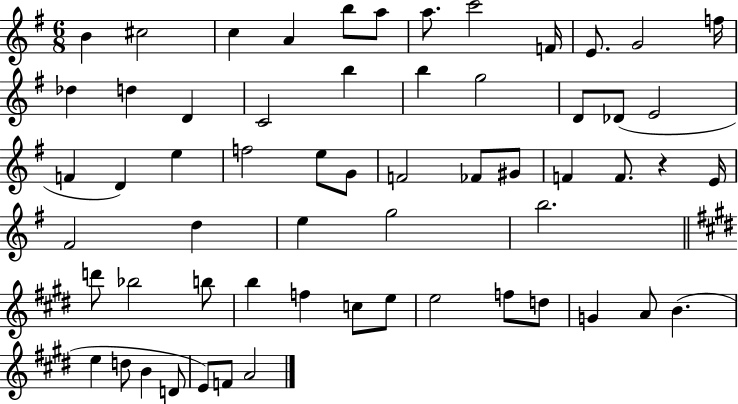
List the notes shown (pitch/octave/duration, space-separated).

B4/q C#5/h C5/q A4/q B5/e A5/e A5/e. C6/h F4/s E4/e. G4/h F5/s Db5/q D5/q D4/q C4/h B5/q B5/q G5/h D4/e Db4/e E4/h F4/q D4/q E5/q F5/h E5/e G4/e F4/h Fb4/e G#4/e F4/q F4/e. R/q E4/s F#4/h D5/q E5/q G5/h B5/h. D6/e Bb5/h B5/e B5/q F5/q C5/e E5/e E5/h F5/e D5/e G4/q A4/e B4/q. E5/q D5/e B4/q D4/e E4/e F4/e A4/h